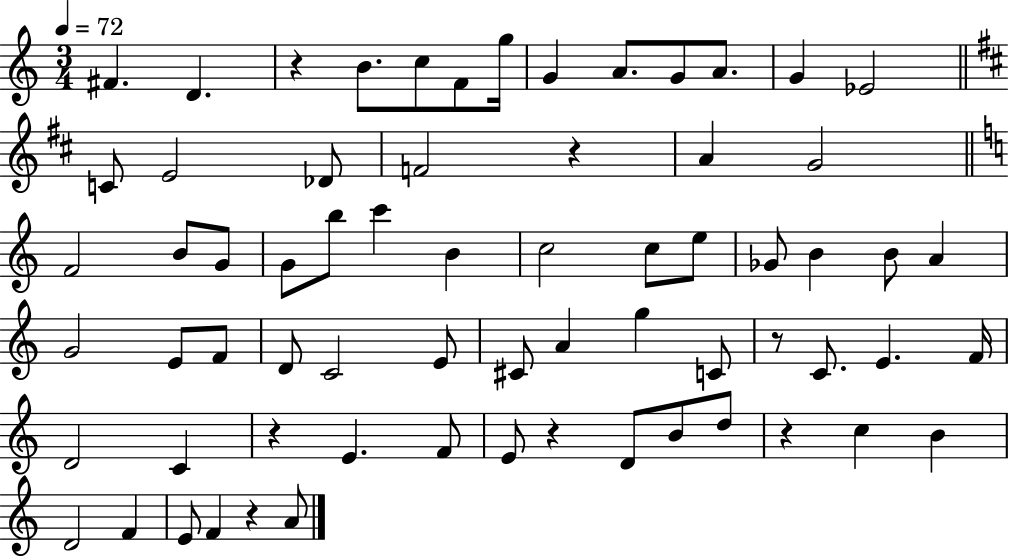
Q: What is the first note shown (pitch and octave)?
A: F#4